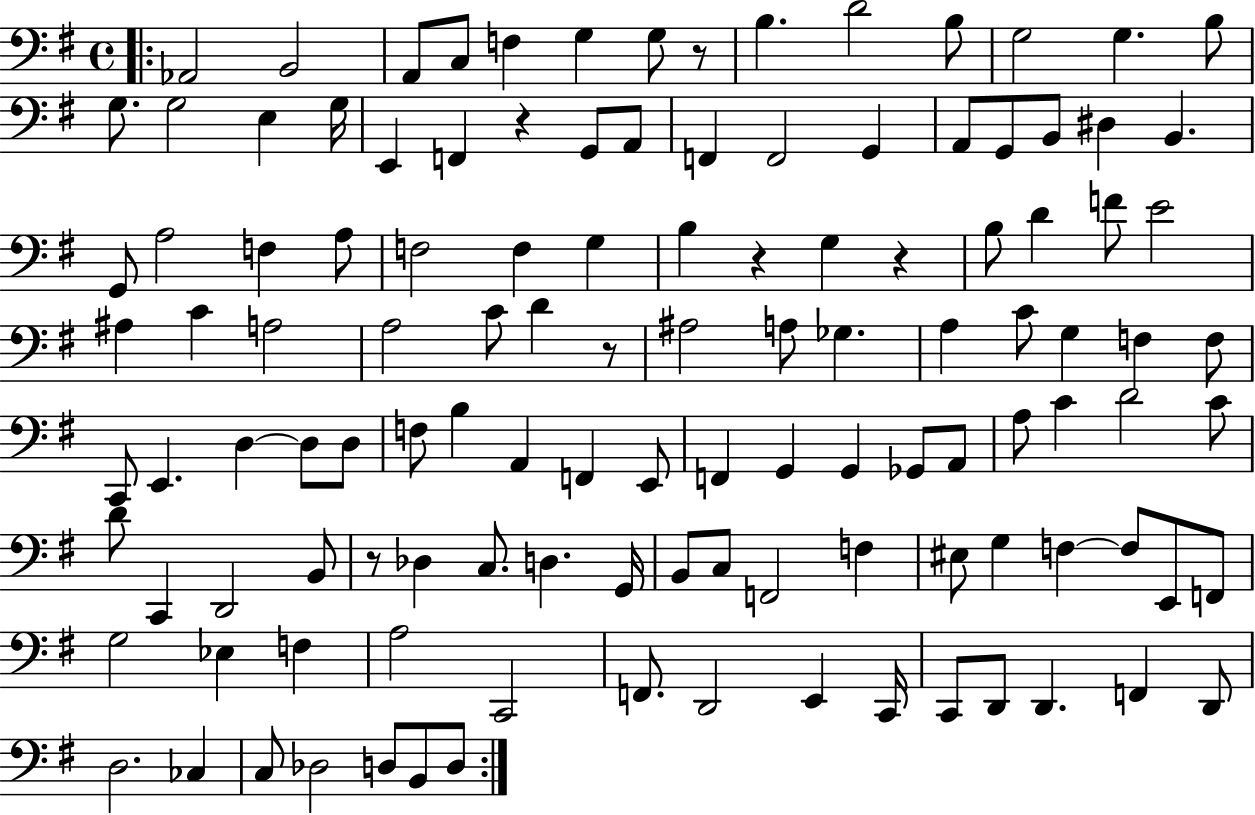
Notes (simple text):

Ab2/h B2/h A2/e C3/e F3/q G3/q G3/e R/e B3/q. D4/h B3/e G3/h G3/q. B3/e G3/e. G3/h E3/q G3/s E2/q F2/q R/q G2/e A2/e F2/q F2/h G2/q A2/e G2/e B2/e D#3/q B2/q. G2/e A3/h F3/q A3/e F3/h F3/q G3/q B3/q R/q G3/q R/q B3/e D4/q F4/e E4/h A#3/q C4/q A3/h A3/h C4/e D4/q R/e A#3/h A3/e Gb3/q. A3/q C4/e G3/q F3/q F3/e C2/e E2/q. D3/q D3/e D3/e F3/e B3/q A2/q F2/q E2/e F2/q G2/q G2/q Gb2/e A2/e A3/e C4/q D4/h C4/e D4/e C2/q D2/h B2/e R/e Db3/q C3/e. D3/q. G2/s B2/e C3/e F2/h F3/q E#3/e G3/q F3/q F3/e E2/e F2/e G3/h Eb3/q F3/q A3/h C2/h F2/e. D2/h E2/q C2/s C2/e D2/e D2/q. F2/q D2/e D3/h. Cb3/q C3/e Db3/h D3/e B2/e D3/e